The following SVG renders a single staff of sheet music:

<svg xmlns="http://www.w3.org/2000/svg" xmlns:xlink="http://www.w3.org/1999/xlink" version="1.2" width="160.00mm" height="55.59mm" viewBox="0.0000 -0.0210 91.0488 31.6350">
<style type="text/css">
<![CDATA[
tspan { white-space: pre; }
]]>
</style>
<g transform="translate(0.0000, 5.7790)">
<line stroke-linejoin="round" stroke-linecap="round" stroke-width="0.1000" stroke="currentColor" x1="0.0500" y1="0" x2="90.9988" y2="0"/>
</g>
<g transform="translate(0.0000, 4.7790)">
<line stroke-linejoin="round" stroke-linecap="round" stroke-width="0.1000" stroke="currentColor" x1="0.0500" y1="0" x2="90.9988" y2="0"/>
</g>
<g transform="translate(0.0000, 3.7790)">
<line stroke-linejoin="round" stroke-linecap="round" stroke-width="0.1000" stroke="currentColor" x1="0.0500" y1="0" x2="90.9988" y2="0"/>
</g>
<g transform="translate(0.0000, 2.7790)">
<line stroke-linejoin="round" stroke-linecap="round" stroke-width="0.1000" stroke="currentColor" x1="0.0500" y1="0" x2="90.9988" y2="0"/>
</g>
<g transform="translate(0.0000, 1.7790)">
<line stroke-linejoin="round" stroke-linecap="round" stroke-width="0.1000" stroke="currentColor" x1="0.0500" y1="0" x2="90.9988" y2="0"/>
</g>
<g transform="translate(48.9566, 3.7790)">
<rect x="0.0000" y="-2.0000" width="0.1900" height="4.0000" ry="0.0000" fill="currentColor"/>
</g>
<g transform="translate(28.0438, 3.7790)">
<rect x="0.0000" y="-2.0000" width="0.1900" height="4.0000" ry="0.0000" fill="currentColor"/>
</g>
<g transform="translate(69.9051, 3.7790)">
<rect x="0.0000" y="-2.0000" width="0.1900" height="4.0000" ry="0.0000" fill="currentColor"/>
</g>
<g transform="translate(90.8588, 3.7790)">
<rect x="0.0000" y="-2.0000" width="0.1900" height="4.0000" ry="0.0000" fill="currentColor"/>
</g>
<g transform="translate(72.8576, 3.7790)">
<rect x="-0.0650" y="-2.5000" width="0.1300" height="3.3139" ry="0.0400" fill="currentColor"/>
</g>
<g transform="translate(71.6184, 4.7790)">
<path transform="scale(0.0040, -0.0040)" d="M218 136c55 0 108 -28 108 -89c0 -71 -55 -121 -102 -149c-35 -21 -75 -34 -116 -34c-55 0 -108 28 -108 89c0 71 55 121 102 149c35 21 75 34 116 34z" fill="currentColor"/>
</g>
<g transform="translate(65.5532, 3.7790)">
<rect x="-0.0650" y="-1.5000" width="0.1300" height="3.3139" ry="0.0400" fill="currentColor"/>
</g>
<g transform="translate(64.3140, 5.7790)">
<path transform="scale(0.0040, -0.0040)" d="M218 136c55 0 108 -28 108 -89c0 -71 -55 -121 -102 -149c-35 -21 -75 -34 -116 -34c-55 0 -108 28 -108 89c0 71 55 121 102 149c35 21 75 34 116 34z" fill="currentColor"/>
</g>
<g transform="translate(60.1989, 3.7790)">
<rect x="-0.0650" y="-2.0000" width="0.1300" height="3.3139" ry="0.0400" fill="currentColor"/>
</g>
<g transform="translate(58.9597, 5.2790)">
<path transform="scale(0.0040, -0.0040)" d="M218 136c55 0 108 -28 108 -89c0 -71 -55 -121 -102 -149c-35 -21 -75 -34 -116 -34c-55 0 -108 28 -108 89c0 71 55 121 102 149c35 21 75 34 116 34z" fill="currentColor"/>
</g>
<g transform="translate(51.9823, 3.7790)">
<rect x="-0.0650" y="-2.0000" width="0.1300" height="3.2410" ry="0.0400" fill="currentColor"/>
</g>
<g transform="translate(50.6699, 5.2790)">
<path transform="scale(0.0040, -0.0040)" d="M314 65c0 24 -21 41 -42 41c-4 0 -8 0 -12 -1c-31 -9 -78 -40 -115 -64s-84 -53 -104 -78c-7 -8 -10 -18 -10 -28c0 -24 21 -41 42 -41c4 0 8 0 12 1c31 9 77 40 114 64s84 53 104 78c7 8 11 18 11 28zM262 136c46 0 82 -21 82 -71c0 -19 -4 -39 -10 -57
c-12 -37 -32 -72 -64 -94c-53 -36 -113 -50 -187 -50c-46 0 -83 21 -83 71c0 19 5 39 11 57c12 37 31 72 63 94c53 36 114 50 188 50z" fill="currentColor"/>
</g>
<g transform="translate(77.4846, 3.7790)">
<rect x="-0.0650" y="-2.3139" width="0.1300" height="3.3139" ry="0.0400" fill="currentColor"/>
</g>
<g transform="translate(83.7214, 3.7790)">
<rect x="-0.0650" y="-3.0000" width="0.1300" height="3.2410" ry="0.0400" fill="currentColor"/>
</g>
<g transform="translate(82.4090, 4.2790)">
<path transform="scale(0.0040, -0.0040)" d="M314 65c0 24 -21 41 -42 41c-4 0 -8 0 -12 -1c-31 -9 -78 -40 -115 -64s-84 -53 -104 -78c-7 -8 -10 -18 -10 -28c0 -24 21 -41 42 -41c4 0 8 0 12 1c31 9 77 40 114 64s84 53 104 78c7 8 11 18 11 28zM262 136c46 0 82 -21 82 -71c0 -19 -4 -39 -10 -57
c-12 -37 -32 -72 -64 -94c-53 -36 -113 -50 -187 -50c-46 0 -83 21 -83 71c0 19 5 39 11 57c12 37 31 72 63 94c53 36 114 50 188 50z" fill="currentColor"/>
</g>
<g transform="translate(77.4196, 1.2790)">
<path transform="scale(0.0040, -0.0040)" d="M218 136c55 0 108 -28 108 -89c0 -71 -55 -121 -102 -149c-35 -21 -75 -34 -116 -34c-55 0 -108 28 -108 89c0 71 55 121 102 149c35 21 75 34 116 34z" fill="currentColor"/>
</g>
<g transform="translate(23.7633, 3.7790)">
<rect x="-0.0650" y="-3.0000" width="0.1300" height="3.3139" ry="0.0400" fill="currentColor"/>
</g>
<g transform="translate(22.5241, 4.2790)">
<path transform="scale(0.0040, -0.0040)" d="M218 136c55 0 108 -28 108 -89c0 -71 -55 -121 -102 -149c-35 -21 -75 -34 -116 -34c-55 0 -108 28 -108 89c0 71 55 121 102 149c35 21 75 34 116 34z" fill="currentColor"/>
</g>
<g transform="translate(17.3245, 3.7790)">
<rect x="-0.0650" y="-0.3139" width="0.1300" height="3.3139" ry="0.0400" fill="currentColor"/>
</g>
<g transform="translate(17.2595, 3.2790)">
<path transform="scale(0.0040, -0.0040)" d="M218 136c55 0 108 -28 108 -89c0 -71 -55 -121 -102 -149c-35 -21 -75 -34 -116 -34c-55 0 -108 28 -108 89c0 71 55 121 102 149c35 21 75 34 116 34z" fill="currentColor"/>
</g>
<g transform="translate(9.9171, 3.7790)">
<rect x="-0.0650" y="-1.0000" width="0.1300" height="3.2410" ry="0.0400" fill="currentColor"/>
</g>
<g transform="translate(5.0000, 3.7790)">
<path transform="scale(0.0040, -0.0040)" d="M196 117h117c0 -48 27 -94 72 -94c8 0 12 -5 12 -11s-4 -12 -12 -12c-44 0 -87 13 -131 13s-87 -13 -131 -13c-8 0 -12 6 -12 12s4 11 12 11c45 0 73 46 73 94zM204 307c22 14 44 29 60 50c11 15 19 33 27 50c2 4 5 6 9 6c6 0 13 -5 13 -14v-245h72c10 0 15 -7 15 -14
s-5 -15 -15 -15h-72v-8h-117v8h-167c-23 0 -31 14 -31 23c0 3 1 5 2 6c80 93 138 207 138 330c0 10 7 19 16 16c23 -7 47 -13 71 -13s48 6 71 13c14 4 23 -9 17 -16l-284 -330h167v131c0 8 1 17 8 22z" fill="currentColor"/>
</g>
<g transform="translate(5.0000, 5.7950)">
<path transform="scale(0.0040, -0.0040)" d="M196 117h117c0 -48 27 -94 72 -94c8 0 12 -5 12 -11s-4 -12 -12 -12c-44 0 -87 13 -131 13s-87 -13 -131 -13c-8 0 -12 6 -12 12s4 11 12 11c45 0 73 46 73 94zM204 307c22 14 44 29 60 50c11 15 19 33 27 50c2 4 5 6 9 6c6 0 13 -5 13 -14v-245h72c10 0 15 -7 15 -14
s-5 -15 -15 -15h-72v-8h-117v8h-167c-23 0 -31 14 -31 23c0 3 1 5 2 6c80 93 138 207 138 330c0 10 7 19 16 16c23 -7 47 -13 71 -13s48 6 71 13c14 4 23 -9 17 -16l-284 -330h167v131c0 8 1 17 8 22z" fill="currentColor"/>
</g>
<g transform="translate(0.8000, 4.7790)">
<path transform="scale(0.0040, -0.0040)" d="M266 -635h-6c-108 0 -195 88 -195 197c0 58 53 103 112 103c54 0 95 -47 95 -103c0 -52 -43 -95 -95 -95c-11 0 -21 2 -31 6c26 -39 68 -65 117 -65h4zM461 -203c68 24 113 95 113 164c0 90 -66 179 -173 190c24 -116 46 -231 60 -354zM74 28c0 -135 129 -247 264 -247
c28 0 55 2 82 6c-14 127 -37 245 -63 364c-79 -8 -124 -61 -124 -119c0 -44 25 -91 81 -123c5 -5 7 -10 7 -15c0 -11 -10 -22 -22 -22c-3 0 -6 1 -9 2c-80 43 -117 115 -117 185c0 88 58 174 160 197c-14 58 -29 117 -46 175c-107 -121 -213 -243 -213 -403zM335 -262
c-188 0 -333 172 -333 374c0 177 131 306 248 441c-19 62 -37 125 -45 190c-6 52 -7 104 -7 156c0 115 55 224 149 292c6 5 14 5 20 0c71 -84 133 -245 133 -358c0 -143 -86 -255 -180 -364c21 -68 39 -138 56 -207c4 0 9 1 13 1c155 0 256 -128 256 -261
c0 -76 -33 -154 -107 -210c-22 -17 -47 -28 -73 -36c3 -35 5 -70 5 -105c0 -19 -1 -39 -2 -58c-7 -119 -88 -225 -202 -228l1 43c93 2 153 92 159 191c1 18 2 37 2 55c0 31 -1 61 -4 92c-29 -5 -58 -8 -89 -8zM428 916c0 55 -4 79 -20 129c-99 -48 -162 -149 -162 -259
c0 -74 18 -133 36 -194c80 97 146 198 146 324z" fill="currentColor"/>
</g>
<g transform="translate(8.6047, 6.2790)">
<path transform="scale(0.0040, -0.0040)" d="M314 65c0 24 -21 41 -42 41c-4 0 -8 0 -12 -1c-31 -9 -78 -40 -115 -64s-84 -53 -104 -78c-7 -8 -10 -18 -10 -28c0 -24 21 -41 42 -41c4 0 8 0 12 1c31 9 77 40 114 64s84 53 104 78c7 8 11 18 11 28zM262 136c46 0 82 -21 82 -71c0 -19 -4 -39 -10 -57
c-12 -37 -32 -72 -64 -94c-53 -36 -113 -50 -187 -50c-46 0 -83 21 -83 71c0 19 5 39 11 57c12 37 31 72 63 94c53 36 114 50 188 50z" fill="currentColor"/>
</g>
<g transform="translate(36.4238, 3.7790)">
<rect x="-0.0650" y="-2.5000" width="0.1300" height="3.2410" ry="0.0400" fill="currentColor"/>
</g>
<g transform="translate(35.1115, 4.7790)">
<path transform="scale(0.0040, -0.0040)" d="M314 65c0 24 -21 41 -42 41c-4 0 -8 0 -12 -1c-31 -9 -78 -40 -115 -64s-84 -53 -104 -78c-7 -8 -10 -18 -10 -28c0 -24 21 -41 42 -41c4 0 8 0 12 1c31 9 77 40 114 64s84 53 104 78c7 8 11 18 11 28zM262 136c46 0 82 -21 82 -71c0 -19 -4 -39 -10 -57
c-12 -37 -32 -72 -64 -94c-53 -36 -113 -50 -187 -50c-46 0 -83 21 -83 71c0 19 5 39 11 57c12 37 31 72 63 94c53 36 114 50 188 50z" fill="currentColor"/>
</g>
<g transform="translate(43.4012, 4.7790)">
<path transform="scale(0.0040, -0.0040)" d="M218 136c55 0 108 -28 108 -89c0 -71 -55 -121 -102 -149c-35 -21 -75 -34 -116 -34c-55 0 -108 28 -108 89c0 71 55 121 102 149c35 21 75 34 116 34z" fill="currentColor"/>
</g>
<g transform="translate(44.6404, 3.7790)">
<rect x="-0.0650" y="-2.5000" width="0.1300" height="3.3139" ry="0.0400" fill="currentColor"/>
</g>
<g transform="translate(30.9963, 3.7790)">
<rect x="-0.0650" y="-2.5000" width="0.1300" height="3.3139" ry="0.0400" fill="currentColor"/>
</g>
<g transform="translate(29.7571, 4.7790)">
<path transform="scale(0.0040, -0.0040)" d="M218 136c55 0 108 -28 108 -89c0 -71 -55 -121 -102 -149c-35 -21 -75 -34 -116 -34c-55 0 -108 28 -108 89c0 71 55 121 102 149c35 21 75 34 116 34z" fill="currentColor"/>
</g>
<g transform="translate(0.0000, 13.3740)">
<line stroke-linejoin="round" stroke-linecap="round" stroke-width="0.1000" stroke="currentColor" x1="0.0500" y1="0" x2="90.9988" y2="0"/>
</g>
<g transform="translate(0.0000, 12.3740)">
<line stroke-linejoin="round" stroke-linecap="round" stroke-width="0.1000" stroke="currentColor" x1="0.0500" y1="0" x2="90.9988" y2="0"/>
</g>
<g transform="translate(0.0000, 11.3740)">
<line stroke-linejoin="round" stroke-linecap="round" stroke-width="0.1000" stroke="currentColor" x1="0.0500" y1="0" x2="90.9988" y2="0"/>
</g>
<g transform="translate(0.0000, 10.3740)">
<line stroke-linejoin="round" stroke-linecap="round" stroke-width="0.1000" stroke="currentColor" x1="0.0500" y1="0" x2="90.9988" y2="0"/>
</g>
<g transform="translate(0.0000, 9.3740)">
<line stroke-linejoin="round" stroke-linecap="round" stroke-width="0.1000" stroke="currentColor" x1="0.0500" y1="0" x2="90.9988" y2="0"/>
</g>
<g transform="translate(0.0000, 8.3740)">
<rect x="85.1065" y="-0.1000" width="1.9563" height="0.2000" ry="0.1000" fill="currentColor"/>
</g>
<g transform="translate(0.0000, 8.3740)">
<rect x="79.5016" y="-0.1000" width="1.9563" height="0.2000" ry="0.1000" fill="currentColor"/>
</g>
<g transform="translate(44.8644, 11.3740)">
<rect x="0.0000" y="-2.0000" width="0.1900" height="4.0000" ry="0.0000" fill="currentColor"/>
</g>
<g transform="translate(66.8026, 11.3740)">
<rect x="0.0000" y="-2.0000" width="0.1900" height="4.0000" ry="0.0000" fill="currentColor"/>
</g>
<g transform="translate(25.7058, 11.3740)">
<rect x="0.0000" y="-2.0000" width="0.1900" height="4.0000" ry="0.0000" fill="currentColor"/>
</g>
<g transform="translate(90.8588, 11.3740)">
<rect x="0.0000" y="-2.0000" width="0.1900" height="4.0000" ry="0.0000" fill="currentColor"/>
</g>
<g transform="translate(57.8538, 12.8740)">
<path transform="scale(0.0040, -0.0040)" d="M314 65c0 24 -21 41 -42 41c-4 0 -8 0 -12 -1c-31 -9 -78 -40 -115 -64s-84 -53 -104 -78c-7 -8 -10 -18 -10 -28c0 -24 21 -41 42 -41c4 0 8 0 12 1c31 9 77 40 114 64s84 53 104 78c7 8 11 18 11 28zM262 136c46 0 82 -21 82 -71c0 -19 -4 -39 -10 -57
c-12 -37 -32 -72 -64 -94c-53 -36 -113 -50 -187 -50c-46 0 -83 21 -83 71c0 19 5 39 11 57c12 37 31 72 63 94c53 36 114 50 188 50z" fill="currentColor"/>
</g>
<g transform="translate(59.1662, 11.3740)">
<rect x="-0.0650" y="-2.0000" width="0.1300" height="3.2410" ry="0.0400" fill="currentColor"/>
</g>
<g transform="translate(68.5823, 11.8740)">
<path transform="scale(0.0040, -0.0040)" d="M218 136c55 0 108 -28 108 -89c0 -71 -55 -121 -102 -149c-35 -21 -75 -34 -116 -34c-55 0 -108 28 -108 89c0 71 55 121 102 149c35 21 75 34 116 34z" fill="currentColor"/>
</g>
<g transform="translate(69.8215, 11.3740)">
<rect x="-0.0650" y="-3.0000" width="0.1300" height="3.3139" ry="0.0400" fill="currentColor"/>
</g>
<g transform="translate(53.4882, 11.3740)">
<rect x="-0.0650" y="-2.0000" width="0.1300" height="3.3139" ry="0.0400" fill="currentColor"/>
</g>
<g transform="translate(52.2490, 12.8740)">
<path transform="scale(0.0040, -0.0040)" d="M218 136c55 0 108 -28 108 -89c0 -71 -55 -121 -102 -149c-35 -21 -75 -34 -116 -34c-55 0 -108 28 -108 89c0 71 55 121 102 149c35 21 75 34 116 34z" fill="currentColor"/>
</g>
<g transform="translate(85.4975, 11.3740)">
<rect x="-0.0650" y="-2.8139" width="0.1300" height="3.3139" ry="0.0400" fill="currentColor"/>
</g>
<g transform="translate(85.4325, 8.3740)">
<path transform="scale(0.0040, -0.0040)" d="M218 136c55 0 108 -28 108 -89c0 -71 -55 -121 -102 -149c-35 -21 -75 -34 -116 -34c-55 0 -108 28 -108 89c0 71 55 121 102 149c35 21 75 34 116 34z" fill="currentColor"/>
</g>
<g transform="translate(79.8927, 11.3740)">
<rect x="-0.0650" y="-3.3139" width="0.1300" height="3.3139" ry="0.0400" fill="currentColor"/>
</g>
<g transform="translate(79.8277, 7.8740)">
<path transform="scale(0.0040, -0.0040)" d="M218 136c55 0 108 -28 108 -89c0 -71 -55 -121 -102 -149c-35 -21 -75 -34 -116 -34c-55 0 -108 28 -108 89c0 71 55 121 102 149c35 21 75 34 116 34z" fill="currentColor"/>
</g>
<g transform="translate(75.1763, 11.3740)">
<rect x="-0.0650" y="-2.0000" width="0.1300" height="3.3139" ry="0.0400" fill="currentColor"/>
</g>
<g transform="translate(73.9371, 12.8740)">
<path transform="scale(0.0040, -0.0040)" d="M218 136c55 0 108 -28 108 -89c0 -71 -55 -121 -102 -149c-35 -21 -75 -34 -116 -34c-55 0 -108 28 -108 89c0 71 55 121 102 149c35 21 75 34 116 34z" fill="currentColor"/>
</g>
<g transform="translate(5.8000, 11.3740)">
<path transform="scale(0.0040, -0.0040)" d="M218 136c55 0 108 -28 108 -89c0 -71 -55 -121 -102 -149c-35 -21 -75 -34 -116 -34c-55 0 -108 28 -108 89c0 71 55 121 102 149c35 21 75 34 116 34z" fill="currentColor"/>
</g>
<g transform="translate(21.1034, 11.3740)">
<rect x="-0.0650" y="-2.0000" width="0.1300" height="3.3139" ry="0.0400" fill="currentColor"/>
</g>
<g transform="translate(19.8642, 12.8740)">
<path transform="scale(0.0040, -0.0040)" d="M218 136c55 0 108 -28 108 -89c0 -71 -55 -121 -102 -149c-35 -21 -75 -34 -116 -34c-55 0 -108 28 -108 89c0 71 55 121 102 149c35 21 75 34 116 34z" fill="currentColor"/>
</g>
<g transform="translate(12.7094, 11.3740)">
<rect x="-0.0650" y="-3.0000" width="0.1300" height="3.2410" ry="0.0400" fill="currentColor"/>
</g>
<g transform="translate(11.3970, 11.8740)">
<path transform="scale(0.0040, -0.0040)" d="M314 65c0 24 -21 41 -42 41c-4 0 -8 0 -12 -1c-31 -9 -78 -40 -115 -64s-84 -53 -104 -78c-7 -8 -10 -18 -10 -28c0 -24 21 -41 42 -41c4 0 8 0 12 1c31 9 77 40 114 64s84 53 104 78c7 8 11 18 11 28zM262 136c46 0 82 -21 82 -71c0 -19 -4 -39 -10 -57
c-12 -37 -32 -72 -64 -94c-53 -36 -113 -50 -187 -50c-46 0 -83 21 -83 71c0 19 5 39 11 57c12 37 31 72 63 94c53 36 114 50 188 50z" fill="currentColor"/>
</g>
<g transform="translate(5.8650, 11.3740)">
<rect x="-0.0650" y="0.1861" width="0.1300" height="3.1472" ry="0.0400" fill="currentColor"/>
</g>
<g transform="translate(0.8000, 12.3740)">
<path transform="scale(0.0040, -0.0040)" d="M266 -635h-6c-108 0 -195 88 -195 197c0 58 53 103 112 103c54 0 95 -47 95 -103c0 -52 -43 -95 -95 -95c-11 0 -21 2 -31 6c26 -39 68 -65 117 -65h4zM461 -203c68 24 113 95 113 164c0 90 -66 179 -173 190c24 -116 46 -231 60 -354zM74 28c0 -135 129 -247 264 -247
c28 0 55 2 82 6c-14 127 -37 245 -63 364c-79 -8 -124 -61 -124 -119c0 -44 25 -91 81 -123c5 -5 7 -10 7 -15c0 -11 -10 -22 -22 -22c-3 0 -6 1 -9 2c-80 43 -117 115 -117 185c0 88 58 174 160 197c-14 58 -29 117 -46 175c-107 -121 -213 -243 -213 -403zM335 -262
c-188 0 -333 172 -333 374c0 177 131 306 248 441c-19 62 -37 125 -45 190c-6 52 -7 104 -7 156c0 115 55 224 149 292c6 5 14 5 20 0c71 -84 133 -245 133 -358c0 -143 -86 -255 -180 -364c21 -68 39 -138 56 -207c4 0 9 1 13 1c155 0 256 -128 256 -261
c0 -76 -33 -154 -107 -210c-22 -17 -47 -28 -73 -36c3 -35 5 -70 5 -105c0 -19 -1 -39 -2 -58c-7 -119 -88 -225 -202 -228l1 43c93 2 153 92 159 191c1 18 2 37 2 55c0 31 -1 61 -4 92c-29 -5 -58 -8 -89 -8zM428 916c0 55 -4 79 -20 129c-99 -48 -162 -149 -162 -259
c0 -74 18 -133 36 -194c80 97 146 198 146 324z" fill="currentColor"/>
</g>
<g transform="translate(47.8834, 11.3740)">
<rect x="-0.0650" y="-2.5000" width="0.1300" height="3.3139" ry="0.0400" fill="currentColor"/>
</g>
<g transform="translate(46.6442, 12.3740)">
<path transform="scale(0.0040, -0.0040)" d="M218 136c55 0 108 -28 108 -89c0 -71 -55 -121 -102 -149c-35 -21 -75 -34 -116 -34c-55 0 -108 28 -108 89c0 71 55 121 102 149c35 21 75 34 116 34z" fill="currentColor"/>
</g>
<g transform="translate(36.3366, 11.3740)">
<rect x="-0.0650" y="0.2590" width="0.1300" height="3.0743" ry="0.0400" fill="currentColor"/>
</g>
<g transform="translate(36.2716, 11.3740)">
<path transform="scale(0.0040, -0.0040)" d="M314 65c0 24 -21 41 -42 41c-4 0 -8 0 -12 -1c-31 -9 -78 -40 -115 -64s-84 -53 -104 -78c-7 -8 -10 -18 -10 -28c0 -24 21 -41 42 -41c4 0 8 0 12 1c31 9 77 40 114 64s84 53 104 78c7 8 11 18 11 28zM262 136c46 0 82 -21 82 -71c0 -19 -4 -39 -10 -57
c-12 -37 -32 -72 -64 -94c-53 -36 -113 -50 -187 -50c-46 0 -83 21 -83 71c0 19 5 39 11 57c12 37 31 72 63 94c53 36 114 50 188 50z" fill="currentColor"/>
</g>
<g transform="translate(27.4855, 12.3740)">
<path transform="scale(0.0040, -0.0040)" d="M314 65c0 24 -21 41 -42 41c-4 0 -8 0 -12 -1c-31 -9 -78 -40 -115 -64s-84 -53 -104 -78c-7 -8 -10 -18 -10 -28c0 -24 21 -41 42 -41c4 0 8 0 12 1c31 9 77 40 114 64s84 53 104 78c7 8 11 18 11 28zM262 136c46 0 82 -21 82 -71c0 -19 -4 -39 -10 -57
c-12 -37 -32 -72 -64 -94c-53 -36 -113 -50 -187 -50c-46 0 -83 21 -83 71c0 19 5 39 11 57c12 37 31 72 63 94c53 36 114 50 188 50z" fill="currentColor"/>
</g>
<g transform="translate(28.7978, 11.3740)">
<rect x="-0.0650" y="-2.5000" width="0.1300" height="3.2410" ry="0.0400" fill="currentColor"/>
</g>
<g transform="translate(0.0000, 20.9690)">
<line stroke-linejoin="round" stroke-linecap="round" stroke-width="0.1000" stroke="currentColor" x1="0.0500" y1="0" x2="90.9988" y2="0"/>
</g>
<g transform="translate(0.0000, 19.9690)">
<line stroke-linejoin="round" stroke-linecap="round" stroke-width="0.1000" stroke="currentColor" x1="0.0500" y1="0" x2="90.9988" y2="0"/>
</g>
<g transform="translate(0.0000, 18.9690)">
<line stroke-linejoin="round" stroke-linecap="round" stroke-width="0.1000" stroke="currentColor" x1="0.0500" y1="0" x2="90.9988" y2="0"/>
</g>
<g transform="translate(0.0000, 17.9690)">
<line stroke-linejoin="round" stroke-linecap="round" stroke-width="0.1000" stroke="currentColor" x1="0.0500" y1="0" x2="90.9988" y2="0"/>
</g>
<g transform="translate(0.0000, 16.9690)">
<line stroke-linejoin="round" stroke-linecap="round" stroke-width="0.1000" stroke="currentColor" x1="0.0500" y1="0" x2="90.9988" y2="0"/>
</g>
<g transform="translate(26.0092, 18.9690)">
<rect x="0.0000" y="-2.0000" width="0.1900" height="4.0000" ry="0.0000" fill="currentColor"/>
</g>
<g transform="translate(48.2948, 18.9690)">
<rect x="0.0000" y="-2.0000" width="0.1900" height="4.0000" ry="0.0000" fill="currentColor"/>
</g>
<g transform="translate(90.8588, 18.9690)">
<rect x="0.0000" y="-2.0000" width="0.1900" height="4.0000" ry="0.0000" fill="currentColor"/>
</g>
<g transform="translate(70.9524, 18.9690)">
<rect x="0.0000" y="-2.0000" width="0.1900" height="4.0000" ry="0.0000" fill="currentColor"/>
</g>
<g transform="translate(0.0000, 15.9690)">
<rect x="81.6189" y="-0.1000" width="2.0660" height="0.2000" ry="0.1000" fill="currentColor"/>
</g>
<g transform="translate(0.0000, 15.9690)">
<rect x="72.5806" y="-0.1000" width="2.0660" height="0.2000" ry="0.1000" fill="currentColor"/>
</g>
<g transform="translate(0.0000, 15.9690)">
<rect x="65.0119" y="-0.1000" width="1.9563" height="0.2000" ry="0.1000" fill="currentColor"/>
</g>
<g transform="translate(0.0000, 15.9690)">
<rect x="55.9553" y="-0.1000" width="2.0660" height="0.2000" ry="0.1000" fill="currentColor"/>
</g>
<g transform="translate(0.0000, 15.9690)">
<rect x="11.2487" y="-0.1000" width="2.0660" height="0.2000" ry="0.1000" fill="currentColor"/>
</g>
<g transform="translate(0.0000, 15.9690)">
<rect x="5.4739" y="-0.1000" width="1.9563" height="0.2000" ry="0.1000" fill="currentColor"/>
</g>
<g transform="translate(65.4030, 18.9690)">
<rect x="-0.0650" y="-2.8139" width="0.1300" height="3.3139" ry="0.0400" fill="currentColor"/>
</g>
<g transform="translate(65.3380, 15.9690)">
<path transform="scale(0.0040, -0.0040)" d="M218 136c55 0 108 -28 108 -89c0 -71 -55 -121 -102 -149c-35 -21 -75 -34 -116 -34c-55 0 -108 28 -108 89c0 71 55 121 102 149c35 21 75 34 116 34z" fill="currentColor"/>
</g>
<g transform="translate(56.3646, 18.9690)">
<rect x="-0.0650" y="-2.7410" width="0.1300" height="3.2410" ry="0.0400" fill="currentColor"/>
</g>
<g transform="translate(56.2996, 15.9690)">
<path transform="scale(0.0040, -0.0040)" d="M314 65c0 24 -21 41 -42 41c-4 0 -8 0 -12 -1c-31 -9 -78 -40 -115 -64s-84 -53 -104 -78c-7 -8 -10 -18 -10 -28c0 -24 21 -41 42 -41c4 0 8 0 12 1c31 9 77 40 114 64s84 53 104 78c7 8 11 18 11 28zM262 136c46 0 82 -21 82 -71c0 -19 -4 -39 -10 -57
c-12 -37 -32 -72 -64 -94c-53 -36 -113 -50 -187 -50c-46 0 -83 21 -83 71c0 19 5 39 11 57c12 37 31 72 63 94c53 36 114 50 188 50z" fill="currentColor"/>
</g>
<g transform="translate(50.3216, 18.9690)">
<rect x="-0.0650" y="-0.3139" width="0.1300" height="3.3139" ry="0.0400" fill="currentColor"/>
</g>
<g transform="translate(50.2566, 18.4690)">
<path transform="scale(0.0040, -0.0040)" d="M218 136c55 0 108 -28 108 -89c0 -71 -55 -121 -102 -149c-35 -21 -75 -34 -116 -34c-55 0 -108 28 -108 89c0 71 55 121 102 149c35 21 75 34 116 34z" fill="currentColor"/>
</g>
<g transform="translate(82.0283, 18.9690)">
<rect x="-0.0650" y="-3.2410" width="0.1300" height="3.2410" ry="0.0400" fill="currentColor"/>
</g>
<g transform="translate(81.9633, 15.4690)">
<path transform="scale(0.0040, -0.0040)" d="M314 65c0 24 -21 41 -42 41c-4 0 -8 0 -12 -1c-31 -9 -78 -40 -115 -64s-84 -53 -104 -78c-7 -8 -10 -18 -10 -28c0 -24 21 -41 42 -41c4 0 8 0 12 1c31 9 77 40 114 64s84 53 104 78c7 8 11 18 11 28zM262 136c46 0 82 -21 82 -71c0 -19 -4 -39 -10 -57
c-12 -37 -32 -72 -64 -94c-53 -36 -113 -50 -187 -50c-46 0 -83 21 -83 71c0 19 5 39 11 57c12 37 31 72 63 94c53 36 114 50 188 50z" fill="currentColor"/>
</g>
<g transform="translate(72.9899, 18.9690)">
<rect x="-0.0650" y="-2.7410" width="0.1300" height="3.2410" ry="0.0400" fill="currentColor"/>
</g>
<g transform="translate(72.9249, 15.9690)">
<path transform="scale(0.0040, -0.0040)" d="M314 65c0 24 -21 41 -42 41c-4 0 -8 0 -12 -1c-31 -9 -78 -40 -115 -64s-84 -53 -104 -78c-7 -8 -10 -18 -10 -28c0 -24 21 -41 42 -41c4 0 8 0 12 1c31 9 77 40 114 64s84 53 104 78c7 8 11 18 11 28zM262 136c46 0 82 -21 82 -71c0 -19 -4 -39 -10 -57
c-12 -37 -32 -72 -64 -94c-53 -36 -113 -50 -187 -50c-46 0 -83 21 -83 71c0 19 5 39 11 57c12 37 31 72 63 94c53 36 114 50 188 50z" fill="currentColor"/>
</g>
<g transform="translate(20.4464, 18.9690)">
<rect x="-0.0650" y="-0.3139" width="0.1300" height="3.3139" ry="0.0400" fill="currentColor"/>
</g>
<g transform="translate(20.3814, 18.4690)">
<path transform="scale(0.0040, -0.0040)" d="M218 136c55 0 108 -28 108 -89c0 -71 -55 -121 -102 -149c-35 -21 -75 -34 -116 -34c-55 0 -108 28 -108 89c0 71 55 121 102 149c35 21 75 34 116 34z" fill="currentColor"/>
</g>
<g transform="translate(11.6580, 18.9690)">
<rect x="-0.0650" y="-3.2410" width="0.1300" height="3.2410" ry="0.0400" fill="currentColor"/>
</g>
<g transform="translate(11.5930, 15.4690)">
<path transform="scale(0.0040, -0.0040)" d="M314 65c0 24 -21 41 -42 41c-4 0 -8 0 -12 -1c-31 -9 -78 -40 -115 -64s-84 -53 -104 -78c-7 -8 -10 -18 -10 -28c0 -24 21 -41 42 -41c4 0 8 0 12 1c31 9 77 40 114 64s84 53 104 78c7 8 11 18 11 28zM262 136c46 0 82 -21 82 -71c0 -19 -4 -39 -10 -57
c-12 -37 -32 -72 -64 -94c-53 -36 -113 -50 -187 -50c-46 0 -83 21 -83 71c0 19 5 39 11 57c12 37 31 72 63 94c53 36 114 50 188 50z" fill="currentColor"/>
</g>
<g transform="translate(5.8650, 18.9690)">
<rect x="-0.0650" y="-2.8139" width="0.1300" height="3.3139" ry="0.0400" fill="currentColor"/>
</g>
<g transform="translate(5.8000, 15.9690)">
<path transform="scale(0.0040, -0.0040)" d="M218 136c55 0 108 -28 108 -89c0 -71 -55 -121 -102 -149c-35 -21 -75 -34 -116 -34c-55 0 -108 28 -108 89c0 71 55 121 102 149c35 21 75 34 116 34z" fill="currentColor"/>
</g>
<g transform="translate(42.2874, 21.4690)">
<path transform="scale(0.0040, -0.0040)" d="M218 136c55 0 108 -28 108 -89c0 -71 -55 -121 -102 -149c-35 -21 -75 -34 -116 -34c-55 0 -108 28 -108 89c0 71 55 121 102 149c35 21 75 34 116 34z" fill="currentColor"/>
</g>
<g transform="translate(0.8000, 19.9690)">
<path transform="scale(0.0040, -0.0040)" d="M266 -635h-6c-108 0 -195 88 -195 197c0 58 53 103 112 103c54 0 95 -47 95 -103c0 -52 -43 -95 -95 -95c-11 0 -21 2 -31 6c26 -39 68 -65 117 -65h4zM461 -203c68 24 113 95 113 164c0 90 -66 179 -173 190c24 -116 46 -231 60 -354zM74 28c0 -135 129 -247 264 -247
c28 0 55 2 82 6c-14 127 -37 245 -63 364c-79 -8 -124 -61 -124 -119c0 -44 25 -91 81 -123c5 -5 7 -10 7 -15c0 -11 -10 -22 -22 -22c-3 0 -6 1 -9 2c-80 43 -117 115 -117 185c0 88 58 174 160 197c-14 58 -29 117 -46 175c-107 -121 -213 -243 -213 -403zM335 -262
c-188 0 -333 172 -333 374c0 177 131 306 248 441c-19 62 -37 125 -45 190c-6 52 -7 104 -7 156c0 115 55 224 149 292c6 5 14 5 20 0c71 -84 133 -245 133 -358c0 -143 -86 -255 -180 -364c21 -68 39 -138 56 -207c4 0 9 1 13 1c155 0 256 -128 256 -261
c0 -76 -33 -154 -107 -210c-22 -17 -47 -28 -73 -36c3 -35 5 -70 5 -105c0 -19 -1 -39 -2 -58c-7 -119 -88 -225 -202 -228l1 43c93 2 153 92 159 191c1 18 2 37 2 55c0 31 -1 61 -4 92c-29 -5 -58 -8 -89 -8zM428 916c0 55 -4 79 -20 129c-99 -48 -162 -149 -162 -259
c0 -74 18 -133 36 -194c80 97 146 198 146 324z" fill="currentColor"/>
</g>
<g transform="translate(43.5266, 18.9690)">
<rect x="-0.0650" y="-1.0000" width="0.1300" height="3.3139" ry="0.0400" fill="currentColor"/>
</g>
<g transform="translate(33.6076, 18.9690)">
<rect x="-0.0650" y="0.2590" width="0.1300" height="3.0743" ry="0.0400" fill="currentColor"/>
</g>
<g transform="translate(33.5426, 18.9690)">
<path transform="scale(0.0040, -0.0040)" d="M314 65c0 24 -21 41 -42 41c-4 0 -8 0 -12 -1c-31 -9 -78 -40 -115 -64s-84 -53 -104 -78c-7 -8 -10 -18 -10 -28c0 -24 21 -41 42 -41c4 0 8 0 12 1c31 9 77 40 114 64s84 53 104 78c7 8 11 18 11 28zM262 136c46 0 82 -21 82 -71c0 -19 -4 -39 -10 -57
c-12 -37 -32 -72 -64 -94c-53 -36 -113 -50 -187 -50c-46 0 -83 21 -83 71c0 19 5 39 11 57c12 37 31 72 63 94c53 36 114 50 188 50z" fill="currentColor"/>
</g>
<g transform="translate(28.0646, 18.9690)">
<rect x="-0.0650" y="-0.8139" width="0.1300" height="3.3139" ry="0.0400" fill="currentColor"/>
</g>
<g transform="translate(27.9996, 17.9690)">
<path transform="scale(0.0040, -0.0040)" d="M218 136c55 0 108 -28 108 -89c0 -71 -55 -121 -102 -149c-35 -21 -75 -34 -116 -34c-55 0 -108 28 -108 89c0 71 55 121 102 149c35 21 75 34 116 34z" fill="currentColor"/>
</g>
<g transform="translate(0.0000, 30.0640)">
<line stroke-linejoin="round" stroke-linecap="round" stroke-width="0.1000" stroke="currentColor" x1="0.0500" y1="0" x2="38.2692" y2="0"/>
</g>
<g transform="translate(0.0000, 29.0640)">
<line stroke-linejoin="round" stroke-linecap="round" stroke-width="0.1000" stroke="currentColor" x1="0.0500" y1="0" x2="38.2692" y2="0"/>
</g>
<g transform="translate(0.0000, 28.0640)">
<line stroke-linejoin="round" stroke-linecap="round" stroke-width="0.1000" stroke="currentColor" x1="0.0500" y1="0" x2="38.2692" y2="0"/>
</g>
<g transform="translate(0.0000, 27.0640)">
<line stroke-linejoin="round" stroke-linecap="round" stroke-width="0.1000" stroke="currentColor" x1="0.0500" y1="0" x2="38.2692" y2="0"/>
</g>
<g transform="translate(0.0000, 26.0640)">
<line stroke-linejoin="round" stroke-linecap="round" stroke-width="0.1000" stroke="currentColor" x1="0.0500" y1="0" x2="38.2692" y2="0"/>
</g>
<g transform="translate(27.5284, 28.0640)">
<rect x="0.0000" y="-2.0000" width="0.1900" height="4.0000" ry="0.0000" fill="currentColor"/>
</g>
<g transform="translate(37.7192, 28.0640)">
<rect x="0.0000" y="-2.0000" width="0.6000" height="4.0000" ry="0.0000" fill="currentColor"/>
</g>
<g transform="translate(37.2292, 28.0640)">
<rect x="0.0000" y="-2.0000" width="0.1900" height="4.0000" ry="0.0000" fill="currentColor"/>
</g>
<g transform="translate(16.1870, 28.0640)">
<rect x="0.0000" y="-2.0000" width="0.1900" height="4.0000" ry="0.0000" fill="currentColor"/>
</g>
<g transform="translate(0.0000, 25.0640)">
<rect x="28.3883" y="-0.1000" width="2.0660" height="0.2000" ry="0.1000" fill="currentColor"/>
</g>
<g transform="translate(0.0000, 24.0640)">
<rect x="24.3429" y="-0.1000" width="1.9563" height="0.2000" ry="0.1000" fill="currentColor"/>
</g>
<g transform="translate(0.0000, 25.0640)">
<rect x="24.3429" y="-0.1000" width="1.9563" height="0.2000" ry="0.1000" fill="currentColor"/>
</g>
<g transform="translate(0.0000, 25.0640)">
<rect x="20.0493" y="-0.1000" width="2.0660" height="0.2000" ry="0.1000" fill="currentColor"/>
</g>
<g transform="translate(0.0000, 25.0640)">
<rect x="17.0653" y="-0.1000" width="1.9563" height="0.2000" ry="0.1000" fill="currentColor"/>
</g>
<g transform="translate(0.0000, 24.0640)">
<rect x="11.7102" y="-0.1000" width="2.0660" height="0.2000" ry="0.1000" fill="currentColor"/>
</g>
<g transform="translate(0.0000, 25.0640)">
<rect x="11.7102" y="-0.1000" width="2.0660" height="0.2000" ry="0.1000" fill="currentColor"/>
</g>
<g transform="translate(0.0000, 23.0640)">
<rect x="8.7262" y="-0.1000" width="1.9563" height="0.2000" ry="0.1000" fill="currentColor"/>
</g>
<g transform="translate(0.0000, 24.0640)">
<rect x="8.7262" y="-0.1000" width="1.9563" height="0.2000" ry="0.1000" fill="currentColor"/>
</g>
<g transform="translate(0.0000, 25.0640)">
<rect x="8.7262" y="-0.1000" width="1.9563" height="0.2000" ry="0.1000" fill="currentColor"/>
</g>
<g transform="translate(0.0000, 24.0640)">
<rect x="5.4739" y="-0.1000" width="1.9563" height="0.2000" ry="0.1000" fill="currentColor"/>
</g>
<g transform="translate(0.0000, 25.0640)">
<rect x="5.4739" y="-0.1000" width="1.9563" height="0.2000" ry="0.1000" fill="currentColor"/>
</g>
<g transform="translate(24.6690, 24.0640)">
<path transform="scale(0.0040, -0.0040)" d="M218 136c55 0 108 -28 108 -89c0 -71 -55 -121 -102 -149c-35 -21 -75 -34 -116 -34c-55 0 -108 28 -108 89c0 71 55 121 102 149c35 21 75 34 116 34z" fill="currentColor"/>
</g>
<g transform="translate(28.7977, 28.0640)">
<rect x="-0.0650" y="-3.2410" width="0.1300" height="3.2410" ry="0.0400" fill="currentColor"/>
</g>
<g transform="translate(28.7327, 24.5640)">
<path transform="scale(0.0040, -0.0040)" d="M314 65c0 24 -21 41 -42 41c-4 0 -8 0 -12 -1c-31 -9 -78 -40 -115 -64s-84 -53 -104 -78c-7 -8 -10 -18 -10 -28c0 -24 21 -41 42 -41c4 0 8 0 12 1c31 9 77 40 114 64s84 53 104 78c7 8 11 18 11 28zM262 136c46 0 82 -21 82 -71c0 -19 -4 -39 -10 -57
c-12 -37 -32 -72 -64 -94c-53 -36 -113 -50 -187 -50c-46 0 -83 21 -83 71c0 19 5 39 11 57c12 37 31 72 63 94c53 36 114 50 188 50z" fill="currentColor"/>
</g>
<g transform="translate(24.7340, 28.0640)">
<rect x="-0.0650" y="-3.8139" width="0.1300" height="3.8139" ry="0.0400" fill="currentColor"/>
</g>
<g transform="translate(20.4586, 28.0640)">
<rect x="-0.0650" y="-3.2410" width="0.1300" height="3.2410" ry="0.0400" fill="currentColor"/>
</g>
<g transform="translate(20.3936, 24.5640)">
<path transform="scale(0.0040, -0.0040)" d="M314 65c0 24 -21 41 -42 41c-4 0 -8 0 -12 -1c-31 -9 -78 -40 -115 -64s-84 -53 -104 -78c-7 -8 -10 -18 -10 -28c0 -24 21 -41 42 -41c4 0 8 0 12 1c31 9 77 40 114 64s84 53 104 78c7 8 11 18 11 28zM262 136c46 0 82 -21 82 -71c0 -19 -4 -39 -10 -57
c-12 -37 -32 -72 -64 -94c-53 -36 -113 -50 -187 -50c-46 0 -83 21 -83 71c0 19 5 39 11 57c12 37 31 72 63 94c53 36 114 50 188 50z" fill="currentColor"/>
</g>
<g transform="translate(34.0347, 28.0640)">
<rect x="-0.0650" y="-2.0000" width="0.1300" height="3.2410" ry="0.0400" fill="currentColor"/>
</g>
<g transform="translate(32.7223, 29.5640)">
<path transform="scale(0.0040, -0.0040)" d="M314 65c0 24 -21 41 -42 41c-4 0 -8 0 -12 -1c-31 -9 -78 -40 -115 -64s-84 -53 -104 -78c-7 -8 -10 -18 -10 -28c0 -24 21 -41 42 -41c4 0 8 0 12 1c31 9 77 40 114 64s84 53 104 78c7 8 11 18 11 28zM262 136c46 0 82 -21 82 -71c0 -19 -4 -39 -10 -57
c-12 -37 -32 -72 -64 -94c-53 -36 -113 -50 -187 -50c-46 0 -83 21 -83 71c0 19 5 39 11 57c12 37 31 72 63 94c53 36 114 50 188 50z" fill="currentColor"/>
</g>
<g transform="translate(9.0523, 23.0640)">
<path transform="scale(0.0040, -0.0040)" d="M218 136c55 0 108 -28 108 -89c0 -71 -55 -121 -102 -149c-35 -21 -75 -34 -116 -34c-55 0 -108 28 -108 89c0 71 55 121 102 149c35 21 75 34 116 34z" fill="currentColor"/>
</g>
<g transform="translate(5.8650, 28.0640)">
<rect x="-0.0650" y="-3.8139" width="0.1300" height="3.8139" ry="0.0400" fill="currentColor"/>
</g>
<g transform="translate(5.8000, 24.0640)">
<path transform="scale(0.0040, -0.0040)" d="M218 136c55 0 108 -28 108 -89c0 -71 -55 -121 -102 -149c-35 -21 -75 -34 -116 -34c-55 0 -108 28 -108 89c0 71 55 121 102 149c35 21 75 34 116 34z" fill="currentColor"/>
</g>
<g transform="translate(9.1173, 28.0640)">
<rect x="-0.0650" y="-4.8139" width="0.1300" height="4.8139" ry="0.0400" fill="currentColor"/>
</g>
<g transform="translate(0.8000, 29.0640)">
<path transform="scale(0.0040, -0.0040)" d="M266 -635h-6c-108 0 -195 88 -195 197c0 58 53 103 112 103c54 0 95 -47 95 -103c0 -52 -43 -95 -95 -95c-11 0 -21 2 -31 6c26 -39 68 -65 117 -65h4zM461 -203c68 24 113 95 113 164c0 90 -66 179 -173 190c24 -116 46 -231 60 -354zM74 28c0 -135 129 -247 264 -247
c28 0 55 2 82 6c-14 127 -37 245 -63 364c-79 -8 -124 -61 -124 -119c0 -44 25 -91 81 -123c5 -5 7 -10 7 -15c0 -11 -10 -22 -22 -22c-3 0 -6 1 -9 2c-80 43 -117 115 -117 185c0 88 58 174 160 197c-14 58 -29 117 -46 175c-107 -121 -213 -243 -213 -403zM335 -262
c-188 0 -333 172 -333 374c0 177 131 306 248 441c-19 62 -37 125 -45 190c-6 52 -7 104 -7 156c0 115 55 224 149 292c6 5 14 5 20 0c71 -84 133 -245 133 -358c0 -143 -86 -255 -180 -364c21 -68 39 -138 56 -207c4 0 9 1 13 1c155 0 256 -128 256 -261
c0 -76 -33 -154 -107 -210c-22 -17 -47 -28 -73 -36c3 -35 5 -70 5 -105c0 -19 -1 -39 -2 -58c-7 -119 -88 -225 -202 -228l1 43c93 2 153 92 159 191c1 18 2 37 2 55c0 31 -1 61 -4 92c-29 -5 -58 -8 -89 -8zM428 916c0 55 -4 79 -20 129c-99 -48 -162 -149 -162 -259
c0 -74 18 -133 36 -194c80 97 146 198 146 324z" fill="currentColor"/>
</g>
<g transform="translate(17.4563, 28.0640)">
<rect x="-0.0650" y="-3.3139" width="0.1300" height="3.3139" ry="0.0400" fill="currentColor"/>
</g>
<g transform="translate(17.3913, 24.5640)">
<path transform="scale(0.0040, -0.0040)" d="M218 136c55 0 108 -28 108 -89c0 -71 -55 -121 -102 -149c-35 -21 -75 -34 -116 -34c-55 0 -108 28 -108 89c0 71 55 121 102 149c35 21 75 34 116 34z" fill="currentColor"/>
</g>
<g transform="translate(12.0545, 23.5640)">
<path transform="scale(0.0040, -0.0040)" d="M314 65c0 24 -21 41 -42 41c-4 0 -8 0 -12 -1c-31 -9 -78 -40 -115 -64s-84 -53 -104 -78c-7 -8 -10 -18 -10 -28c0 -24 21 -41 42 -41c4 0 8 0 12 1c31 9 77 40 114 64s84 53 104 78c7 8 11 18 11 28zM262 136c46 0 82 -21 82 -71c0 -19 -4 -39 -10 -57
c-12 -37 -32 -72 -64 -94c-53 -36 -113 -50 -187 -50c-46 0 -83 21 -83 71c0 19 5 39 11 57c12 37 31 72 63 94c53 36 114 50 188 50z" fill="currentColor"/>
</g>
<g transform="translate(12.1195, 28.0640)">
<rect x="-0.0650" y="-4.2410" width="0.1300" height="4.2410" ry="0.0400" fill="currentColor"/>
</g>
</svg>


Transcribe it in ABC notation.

X:1
T:
M:4/4
L:1/8
K:C
D4 c2 A2 | G2 G4 G2 | F4 F2 E2 | G2 g2 A4 |
B2 A4 F2 | G4 B4 | G2 F2 F4 | A2 F2 b2 a2 |
a2 b4 c2 | d2 B4 D2 | c2 a4 a2 | a4 b4 |
c'2 e'2 d'4 | b2 b4 c'2 | b4 F4 |]